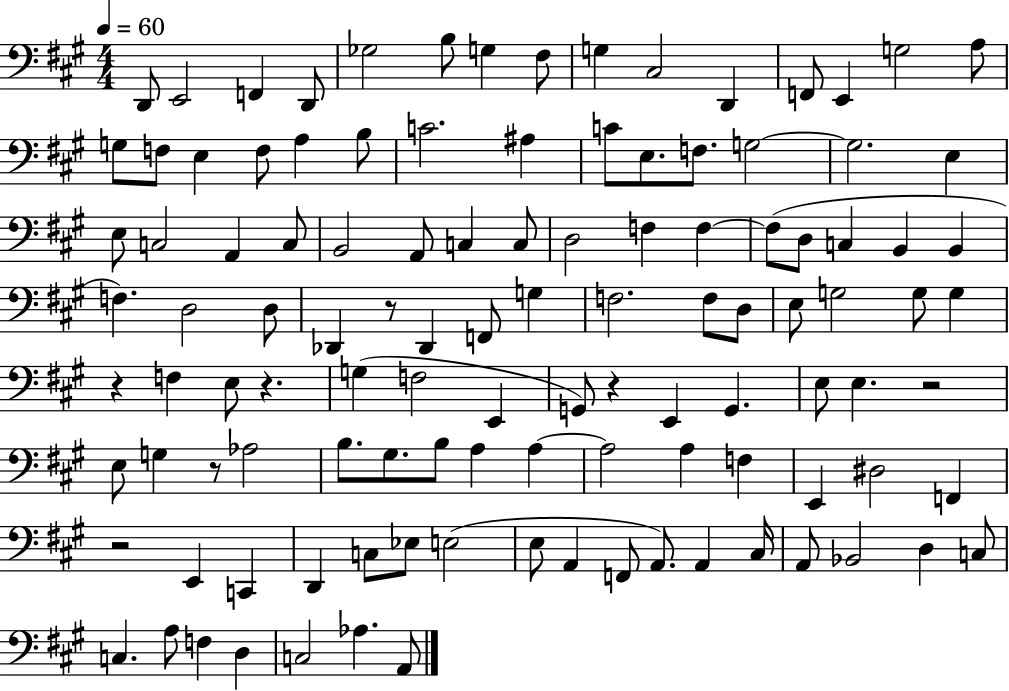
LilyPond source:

{
  \clef bass
  \numericTimeSignature
  \time 4/4
  \key a \major
  \tempo 4 = 60
  d,8 e,2 f,4 d,8 | ges2 b8 g4 fis8 | g4 cis2 d,4 | f,8 e,4 g2 a8 | \break g8 f8 e4 f8 a4 b8 | c'2. ais4 | c'8 e8. f8. g2~ | g2. e4 | \break e8 c2 a,4 c8 | b,2 a,8 c4 c8 | d2 f4 f4~ | f8( d8 c4 b,4 b,4 | \break f4.) d2 d8 | des,4 r8 des,4 f,8 g4 | f2. f8 d8 | e8 g2 g8 g4 | \break r4 f4 e8 r4. | g4( f2 e,4 | g,8) r4 e,4 g,4. | e8 e4. r2 | \break e8 g4 r8 aes2 | b8. gis8. b8 a4 a4~ | a2 a4 f4 | e,4 dis2 f,4 | \break r2 e,4 c,4 | d,4 c8 ees8 e2( | e8 a,4 f,8 a,8.) a,4 cis16 | a,8 bes,2 d4 c8 | \break c4. a8 f4 d4 | c2 aes4. a,8 | \bar "|."
}